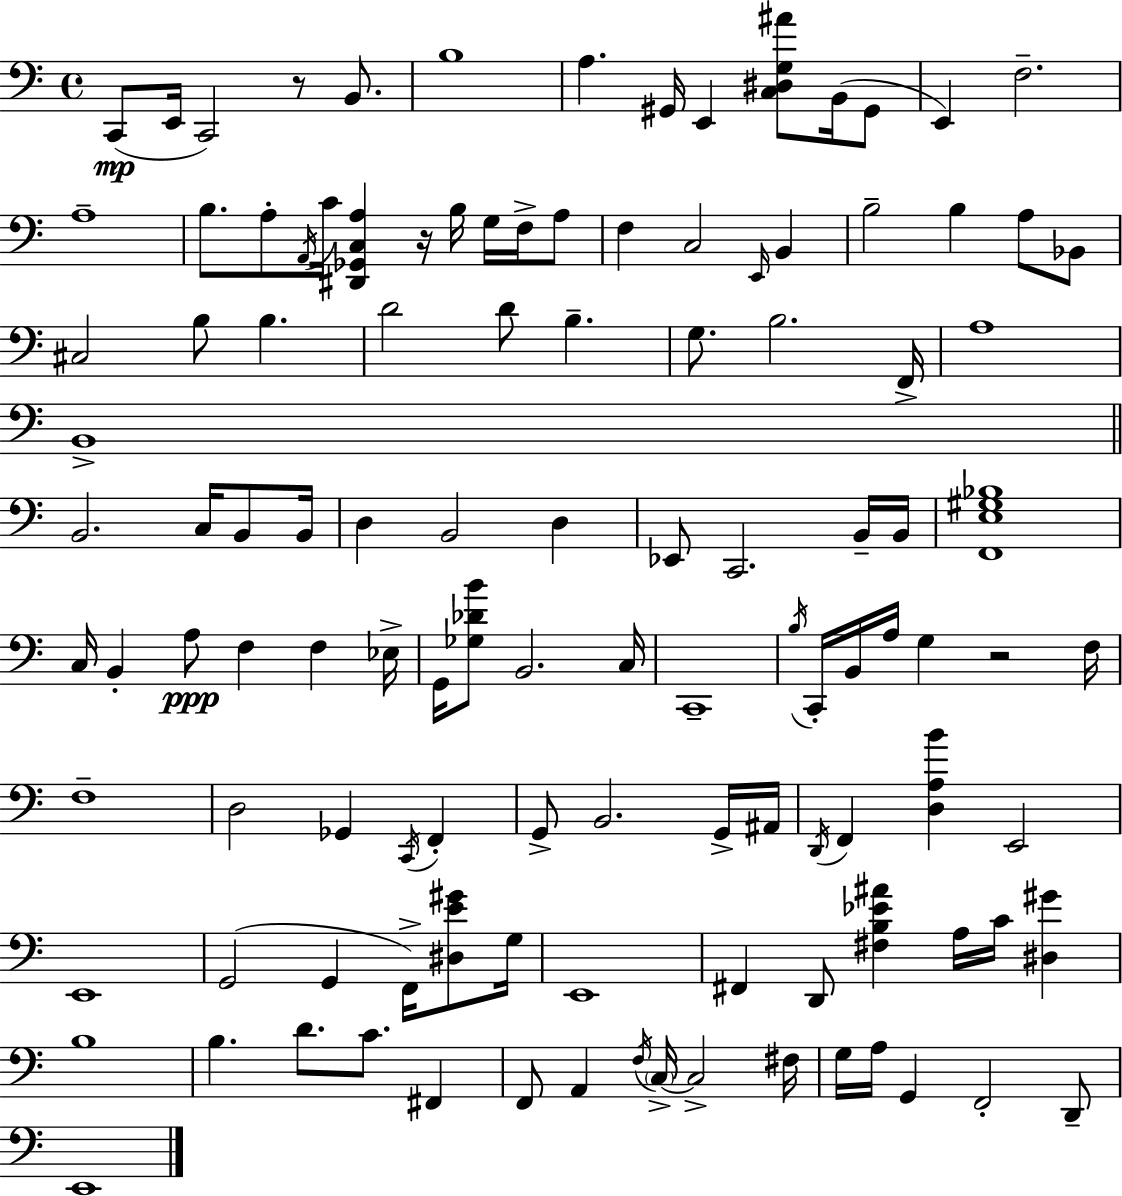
C2/e E2/s C2/h R/e B2/e. B3/w A3/q. G#2/s E2/q [C3,D#3,G3,A#4]/e B2/s G#2/e E2/q F3/h. A3/w B3/e. A3/e {A2/s} C4/s [D#2,Gb2,C3,A3]/q R/s B3/s G3/s F3/s A3/e F3/q C3/h {E2/s} B2/q B3/h B3/q A3/e Bb2/e C#3/h B3/e B3/q. D4/h D4/e B3/q. G3/e. B3/h. F2/s A3/w B2/w B2/h. C3/s B2/e B2/s D3/q B2/h D3/q Eb2/e C2/h. B2/s B2/s [F2,E3,G#3,Bb3]/w C3/s B2/q A3/e F3/q F3/q Eb3/s G2/s [Gb3,Db4,B4]/e B2/h. C3/s C2/w {B3/s} C2/s B2/s A3/s G3/q R/h F3/s F3/w D3/h Gb2/q {C2/s} F2/q G2/e B2/h. G2/s A#2/s {D2/s} F2/q [D3,A3,B4]/q E2/h E2/w G2/h G2/q F2/s [D#3,E4,G#4]/e G3/s E2/w F#2/q D2/e [F#3,B3,Eb4,A#4]/q A3/s C4/s [D#3,G#4]/q B3/w B3/q. D4/e. C4/e. F#2/q F2/e A2/q {F3/s} C3/s C3/h F#3/s G3/s A3/s G2/q F2/h D2/e E2/w